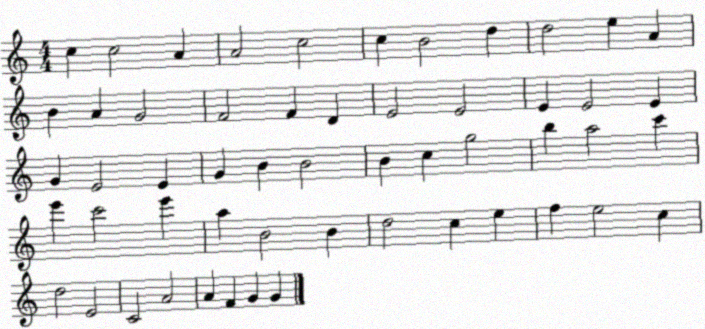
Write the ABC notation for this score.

X:1
T:
M:4/4
L:1/8
K:C
c2 c4 A2 | A4 c4 | c2 B4 d2 | d4 e2 A2 |
B2 A2 G4 | F4 F2 D2 | E4 E4 | E2 E4 E2 |
G2 E4 E2 | G2 B2 B4 | B2 c2 g4 | b2 a4 c'2 |
e'2 c'4 e'2 | a2 B4 B2 | d4 c2 e2 | f2 e4 c2 |
d4 E4 | C4 A4 | A2 F2 G2 G2 |]